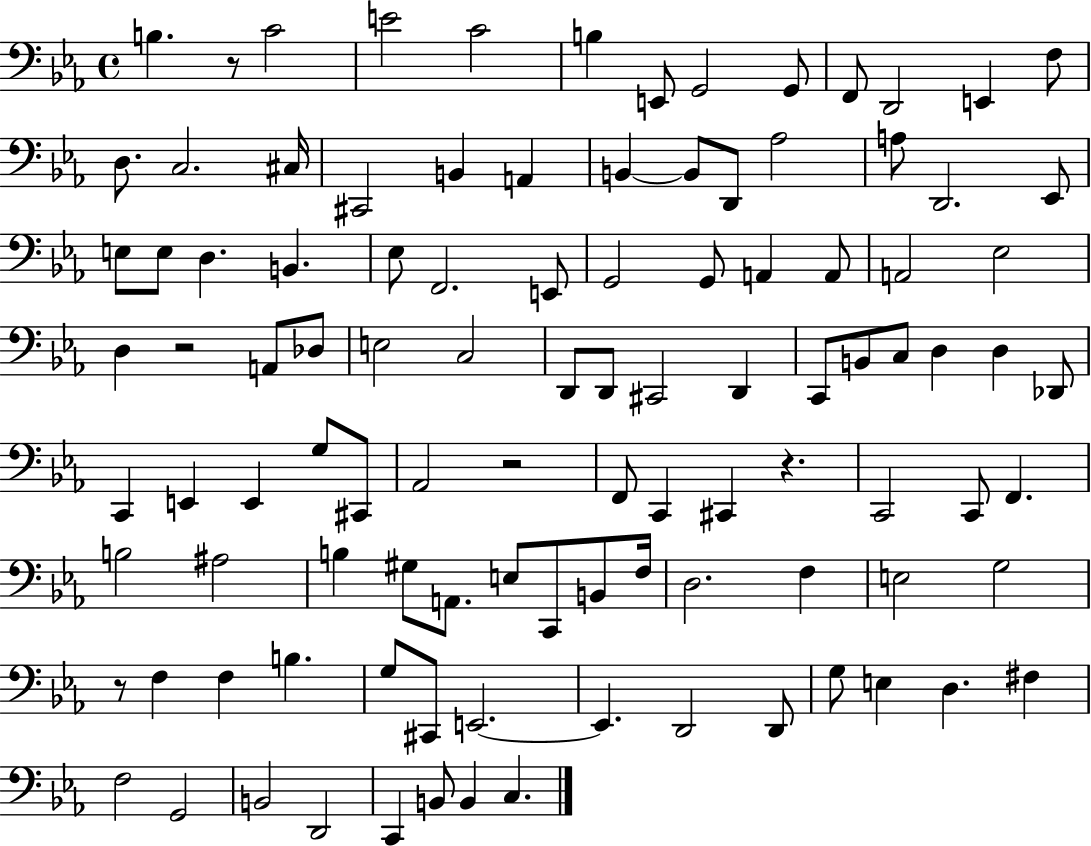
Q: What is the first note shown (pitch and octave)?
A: B3